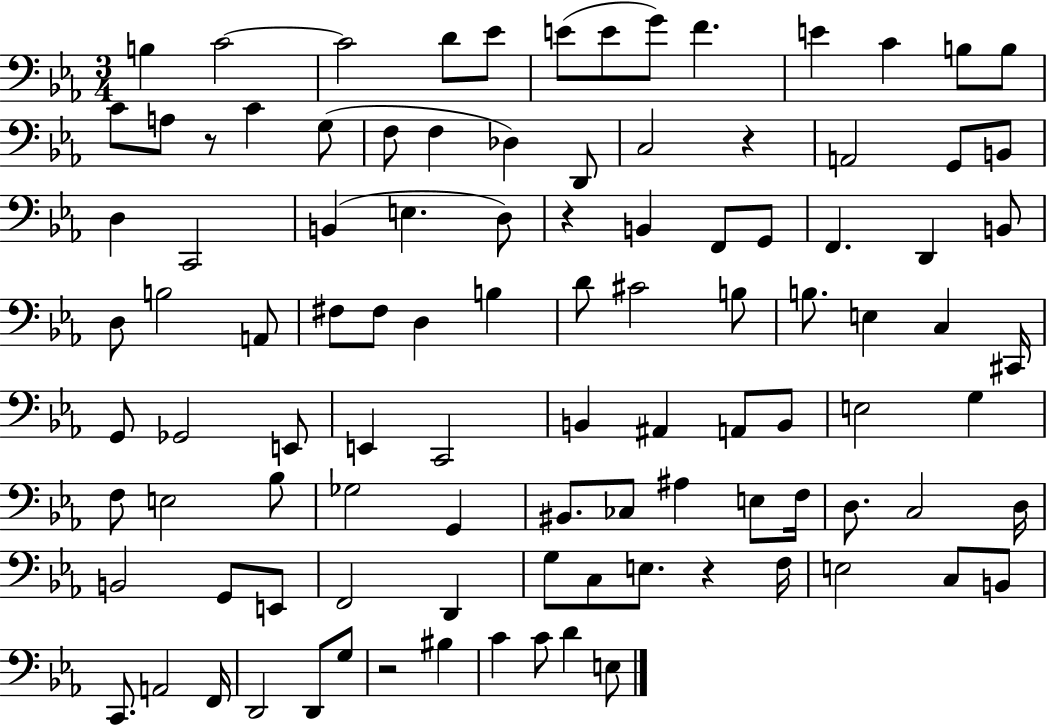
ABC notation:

X:1
T:
M:3/4
L:1/8
K:Eb clef=bass
=B,2 C4- | C4 D E | (=E =E G) F3 | =E2 C2 =B, =B, |
C =A, z C2 (G, | F, F,2 _D,2) =D,, | C,4 z2 | =A,,4 G,, =B,, |
D,2 C,,4 | (=B,,2 =E,3 D,) | z2 =B,,2 F,, G,, | F,,3 D,,2 =B,, |
D, =B,4 =A,, | ^F, ^F, D,2 =B,2 | D ^C4 =B, | =B,3/2 =E,2 C,2 ^C,,/2 |
G,, _G,,4 =E,, | =E,,2 C,,4 | =B,,2 ^A,,2 =A,, =B,, | =E,4 G,2 |
F, =E,4 B, | _G,4 =G,,2 | ^B,,3/2 _C, ^A,2 =E, F,/2 | D,3/2 C,4 D,/2 |
=B,,4 G,, =E,, | F,,4 D,,2 | G, C, =E,3/2 z2 F,/2 | =E,4 C, =B,, |
C,,3/2 =A,,4 F,,/2 | D,,4 D,, G, | z4 ^B,2 | C2 C D2 =E, |]